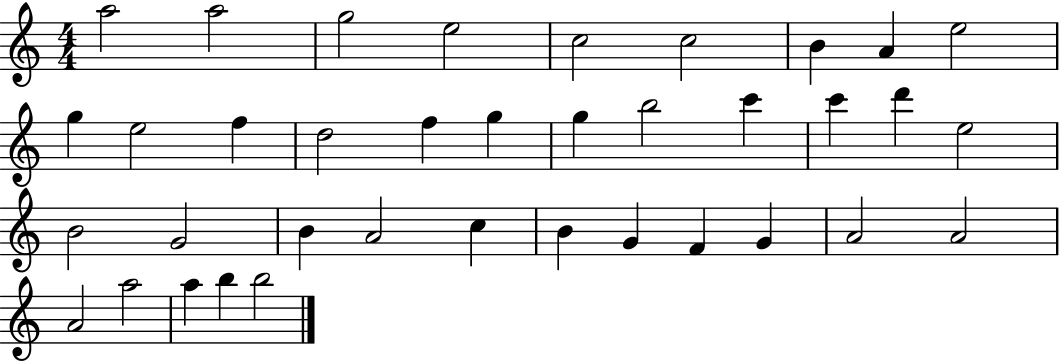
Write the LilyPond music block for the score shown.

{
  \clef treble
  \numericTimeSignature
  \time 4/4
  \key c \major
  a''2 a''2 | g''2 e''2 | c''2 c''2 | b'4 a'4 e''2 | \break g''4 e''2 f''4 | d''2 f''4 g''4 | g''4 b''2 c'''4 | c'''4 d'''4 e''2 | \break b'2 g'2 | b'4 a'2 c''4 | b'4 g'4 f'4 g'4 | a'2 a'2 | \break a'2 a''2 | a''4 b''4 b''2 | \bar "|."
}